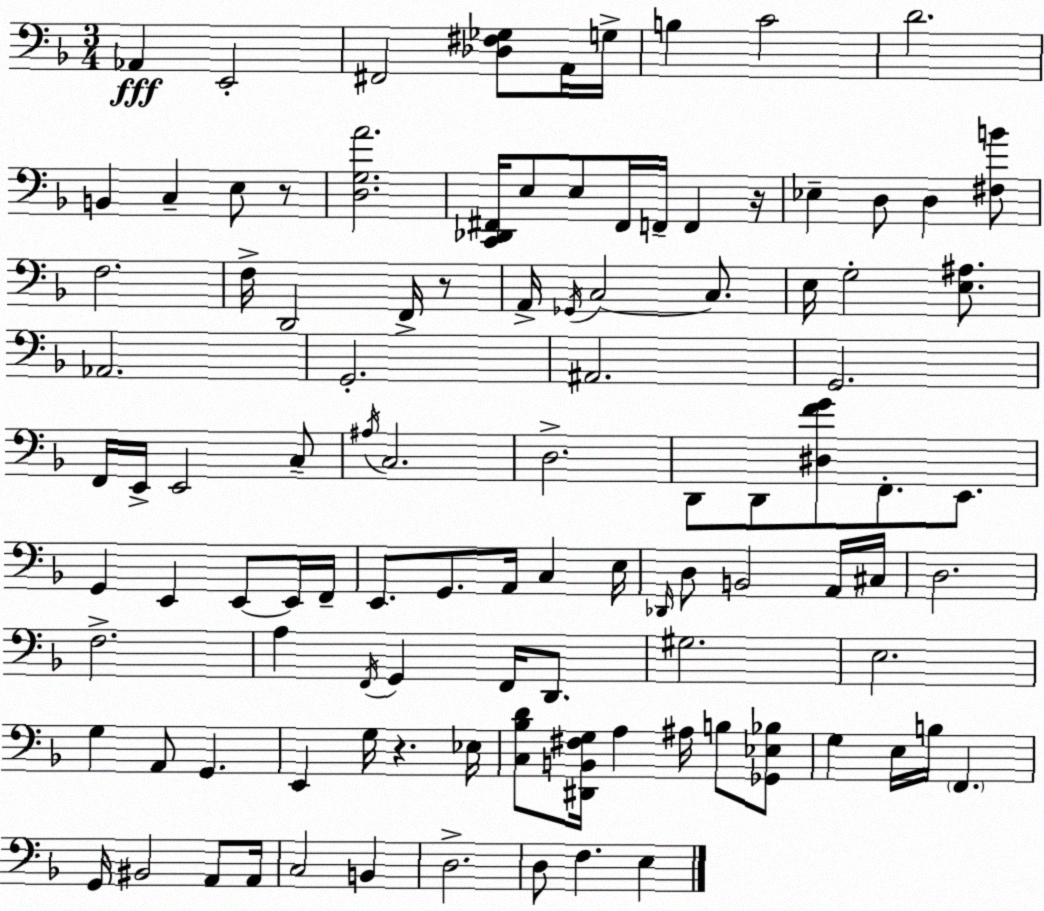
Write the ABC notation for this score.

X:1
T:
M:3/4
L:1/8
K:Dm clef=bass
!fff!_A,,2 .E,,4 | ^F,,4 [_D,^F,_G,] A,,/2 !accent!=G,/2 | =B,2 C4 | D6 |
=B,,2 !tenuto!C,2 E, z | [D,G,A]6 | [C,,_D,,^F,,]/2 E, E, ^F,,/2 !tenuto!=F,,/2 =F,,2 z/2 | !tenuto!_E,2 D, D,2 [^F,=B] |
F,6 | !accent!F,/2 D,,4 !accent!F,,/2 z | !accent!A,,/2 {/_G,,/2} C,4- C,3/2 | E,/2 .G,4 [E,^A,]3/2 |
_A,,6 | .G,,6 | ^A,,6 | G,,6 |
F,,/2 !accent!E,,/2 E,,4 !tenuto!C, | {/^A,/2} C,6 | !accent!D,6 | D,, D,, [^D,FG] .F,,3/2 E,,3/2 |
G,,2 E,,2 E,,- E,,/2 !tenuto!F,,/2 | E,,3/2 G,,3/2 A,,/2 C,2 E,/2 | {_D,,/2} =D, =B,,4 A,,/2 ^C,/2 | D,6 |
!accent!F,6 | A,2 {/F,,/2} G,,2 F,,/2 D,,3/2 | ^G,6 | E,6 |
G,2 A,, G,,3 | E,,2 G,/2 z3 _E,/2 | [C,B,D] [^D,,=B,,^F,G,]/2 A,2 ^A,/2 =B, [_G,,_E,_B,] | G,2 E,/2 =B,/2 F,,3 |
G,,/2 ^B,,4 A,, A,,/2 | C,4 =B,,2 | !accent!D,6 | D, F,3 E,2 |]